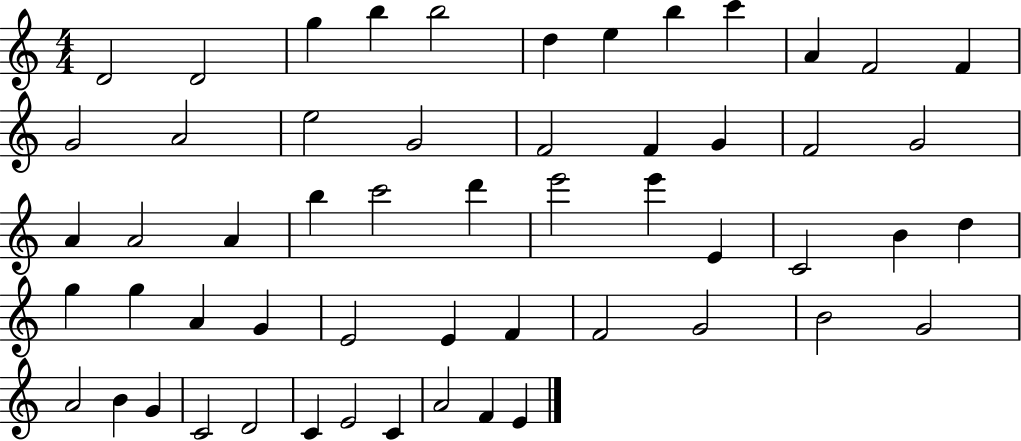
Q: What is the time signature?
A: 4/4